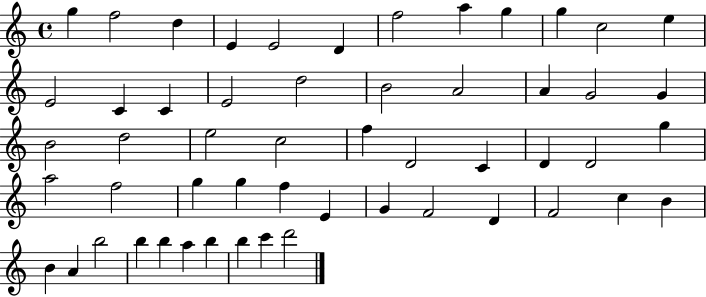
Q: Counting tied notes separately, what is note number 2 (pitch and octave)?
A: F5